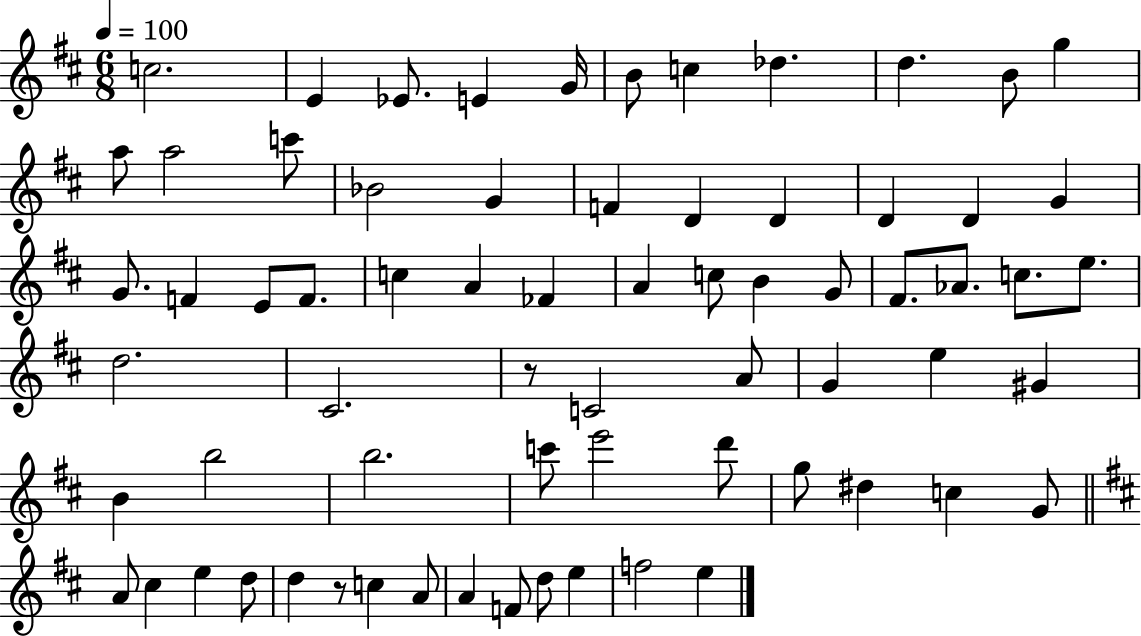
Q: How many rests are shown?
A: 2